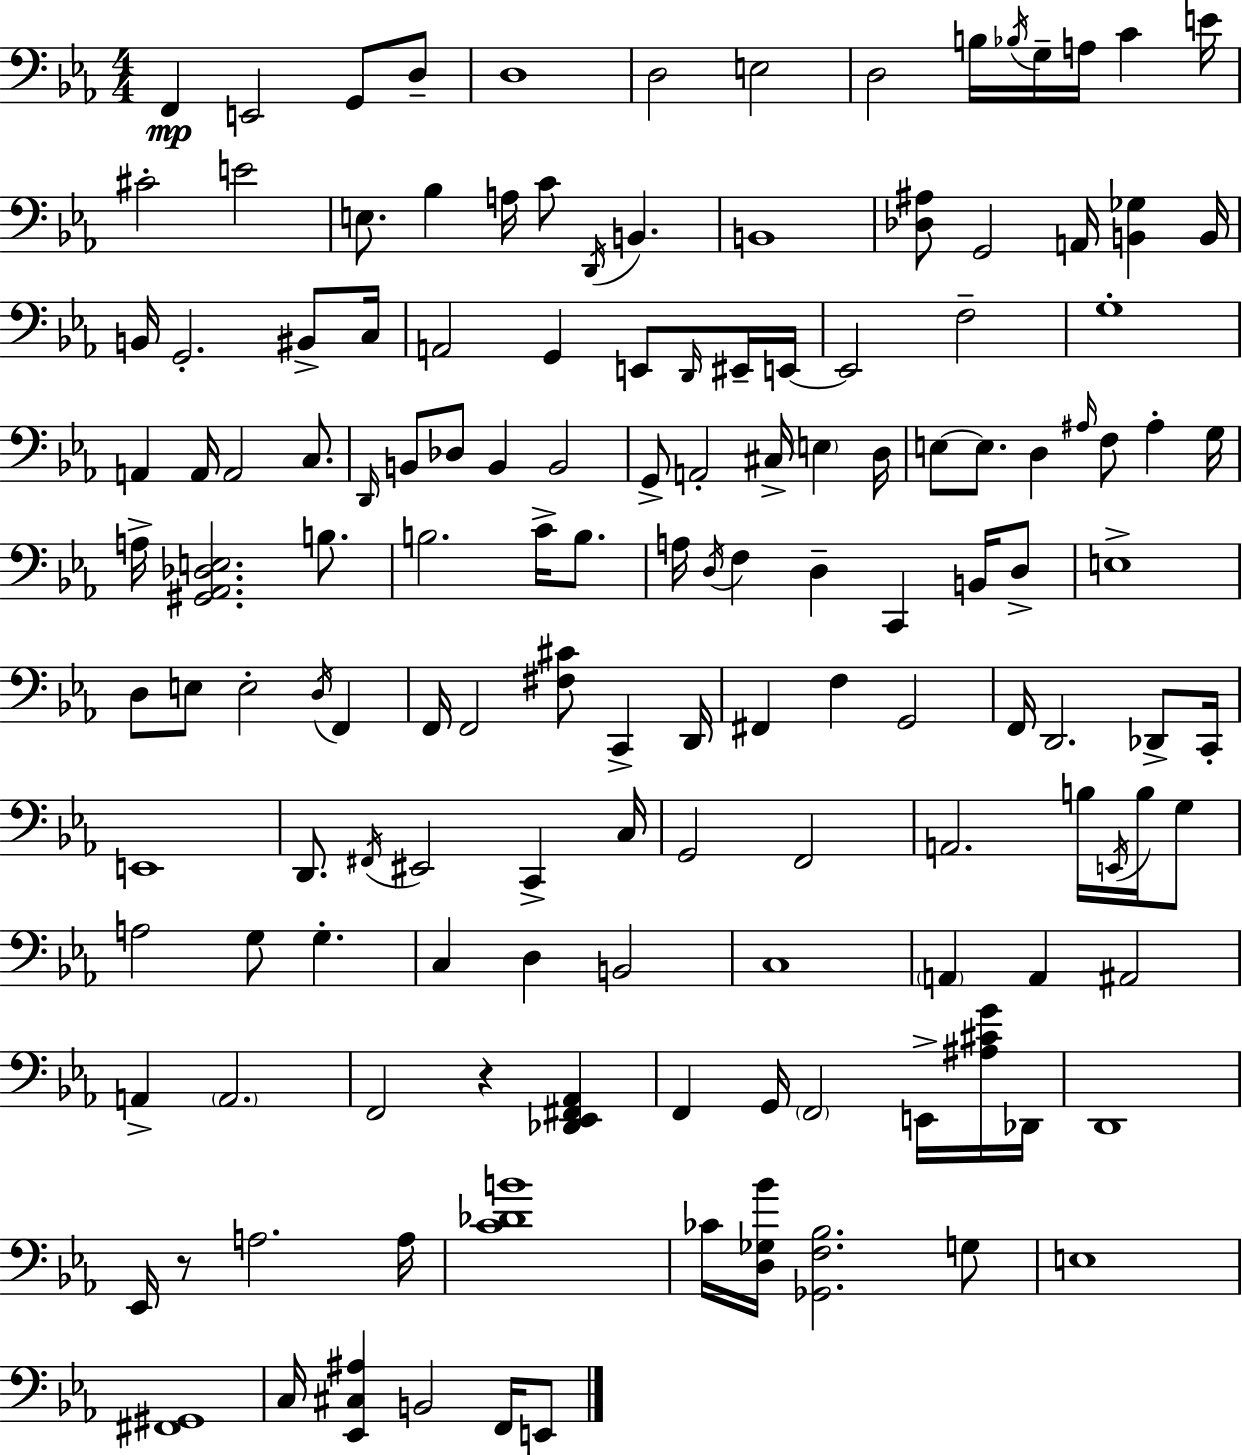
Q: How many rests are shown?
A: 2